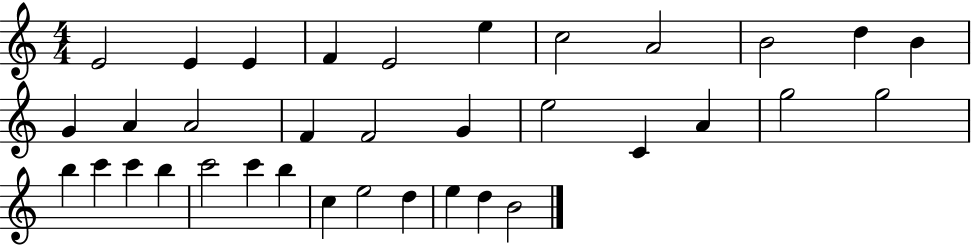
X:1
T:
M:4/4
L:1/8
K:C
E4 E2 E2 | F2 E4 e2 | c4 A4 | B4 d2 B2 |
G2 A2 A4 | F2 F4 G2 | e4 C2 A2 | g4 g4 |
b2 c'2 c'2 b2 | c'4 c'2 b2 | c2 e4 d2 | e2 d2 B4 |]